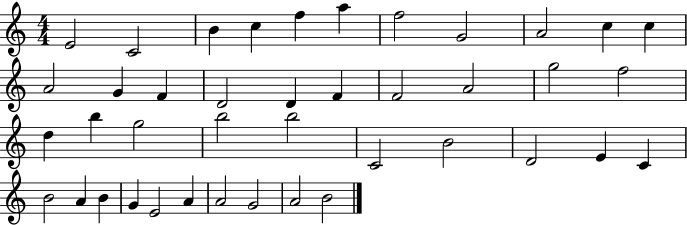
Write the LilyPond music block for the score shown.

{
  \clef treble
  \numericTimeSignature
  \time 4/4
  \key c \major
  e'2 c'2 | b'4 c''4 f''4 a''4 | f''2 g'2 | a'2 c''4 c''4 | \break a'2 g'4 f'4 | d'2 d'4 f'4 | f'2 a'2 | g''2 f''2 | \break d''4 b''4 g''2 | b''2 b''2 | c'2 b'2 | d'2 e'4 c'4 | \break b'2 a'4 b'4 | g'4 e'2 a'4 | a'2 g'2 | a'2 b'2 | \break \bar "|."
}